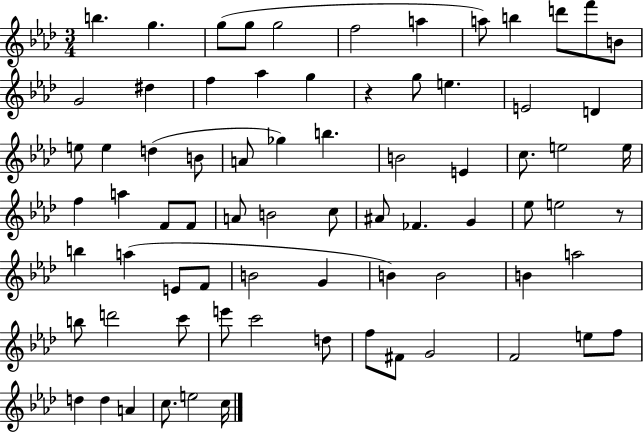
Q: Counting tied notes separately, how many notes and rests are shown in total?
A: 75